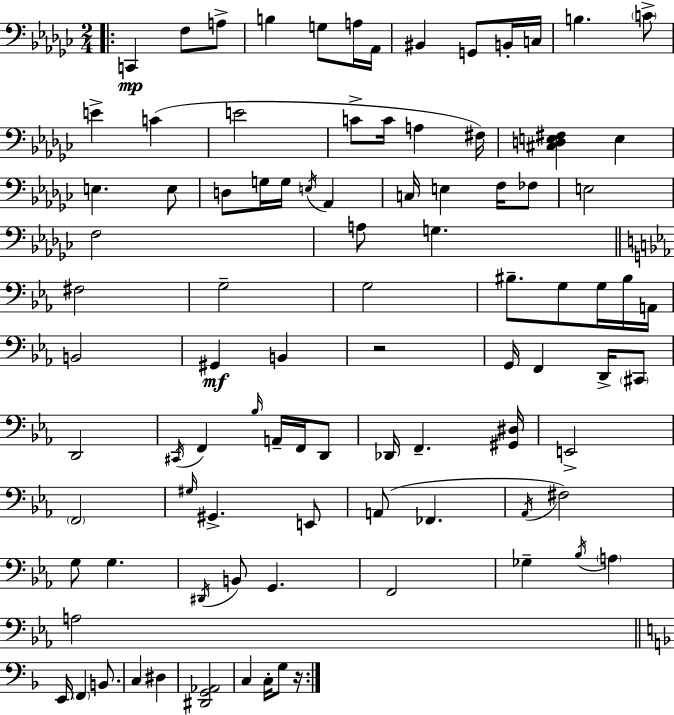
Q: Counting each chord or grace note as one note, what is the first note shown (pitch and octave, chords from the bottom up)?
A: C2